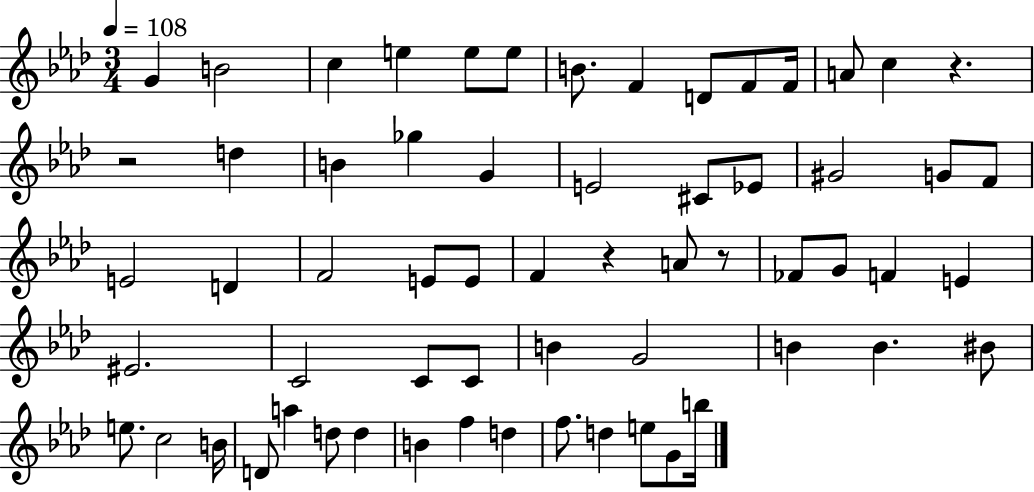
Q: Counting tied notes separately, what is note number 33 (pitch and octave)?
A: F4